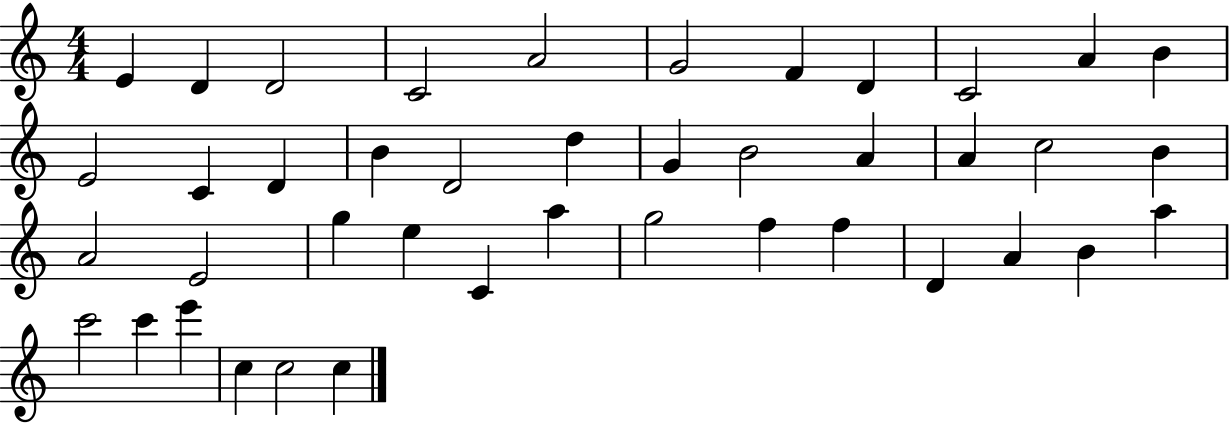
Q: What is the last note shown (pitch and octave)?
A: C5